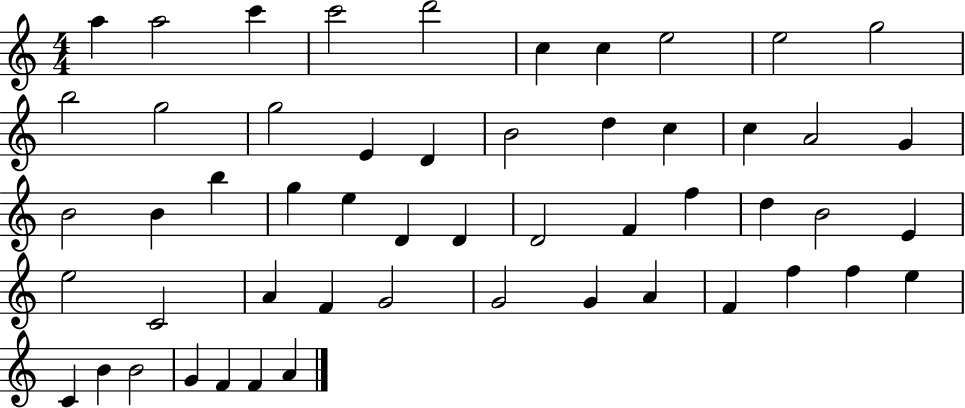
X:1
T:
M:4/4
L:1/8
K:C
a2 a4 c'2 | c'4 d'4 | c2 c2 e4 | e4 g4 |
b4 g4 | g4 E2 D2 | B4 d2 c2 | c2 A4 G2 |
B4 B2 b2 | g2 e2 D2 D2 | D4 F2 f2 | d2 B4 E2 |
e4 C4 | A2 F2 G4 | G4 G2 A2 | F2 f2 f2 e2 |
C2 B2 B4 | G2 F2 F2 A2 |]